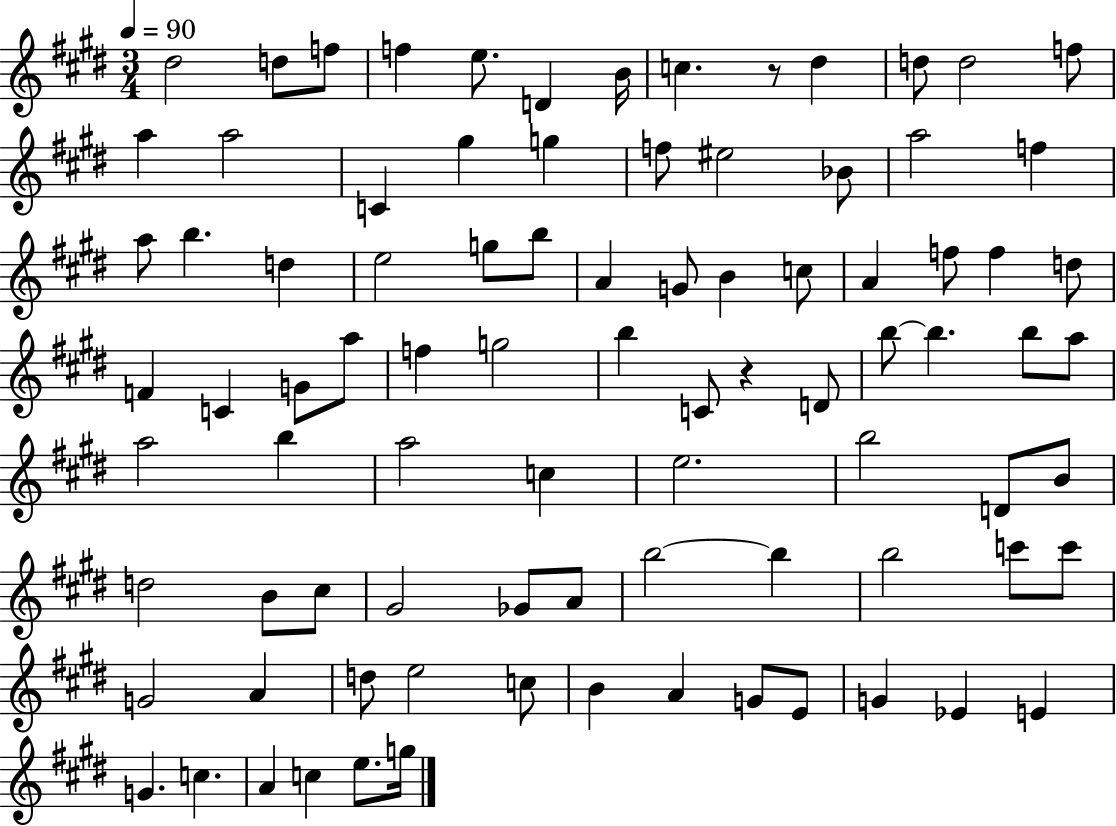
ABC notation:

X:1
T:
M:3/4
L:1/8
Q:1/4=90
K:E
d4 =d =f | =f2 e3/2 =D2 B/2 | =c3 z d2 | =d =d4 =f |
a2 a4 | =C2 g2 =g2 | =f ^e4 _B | a4 =f2 |
a b3 =d2 | e4 =g b | A2 =G B2 =c | A2 =f =f2 =d |
=F2 =C2 =G a | =f2 =g4 | b2 =C z2 =D | b- b3 b a |
a4 b2 | a4 =c2 | e6 | b4 =D B |
=d4 B c | G4 _G A | b4- b2 | b4 =c' =c' |
=G4 A2 | =d e4 =c | B2 A2 =G E | =G2 _E2 =E2 |
=G3 =c3 | A2 =c2 e3/2 =g/2 |]